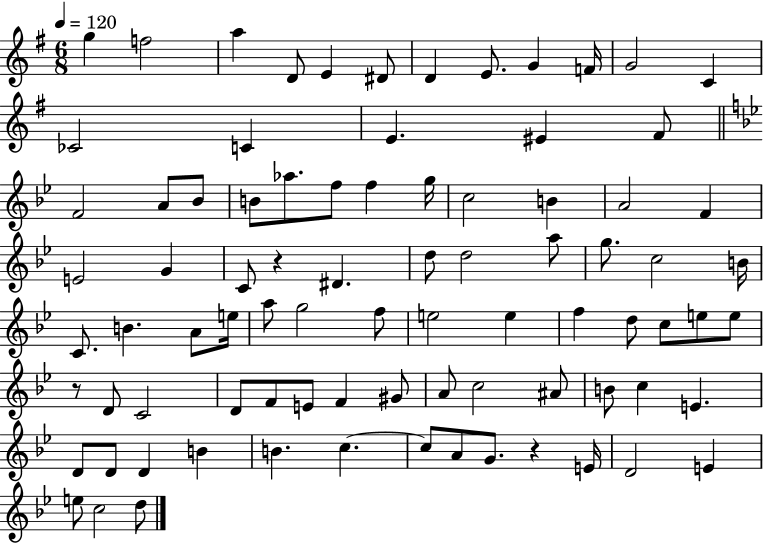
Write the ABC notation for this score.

X:1
T:
M:6/8
L:1/8
Q:1/4=120
K:G
g2 =f4 | a2 D E2 ^D | D2 E3/2 G2 =F/2 | G4 C2 |
_C4 =C2 | E3 ^E2 F ||
K:Bb
F4 A B | =B _a3/2 f f2 g/2 | c4 =B2 | A4 F2 |
=E4 G2 | C z2 ^D3 | d d4 a | g3/2 c4 =B/2 |
C3/2 =B3 A =e/2 | a g4 f | =e4 =e2 | f2 d c =e =e |
z D C4 | D F =E F2 ^G | A c4 ^A | =B c2 =E3 |
D D D2 =B2 | =B3 c3- | c A G3/2 z2 =E/2 | D4 =E2 |
=e c4 d |]